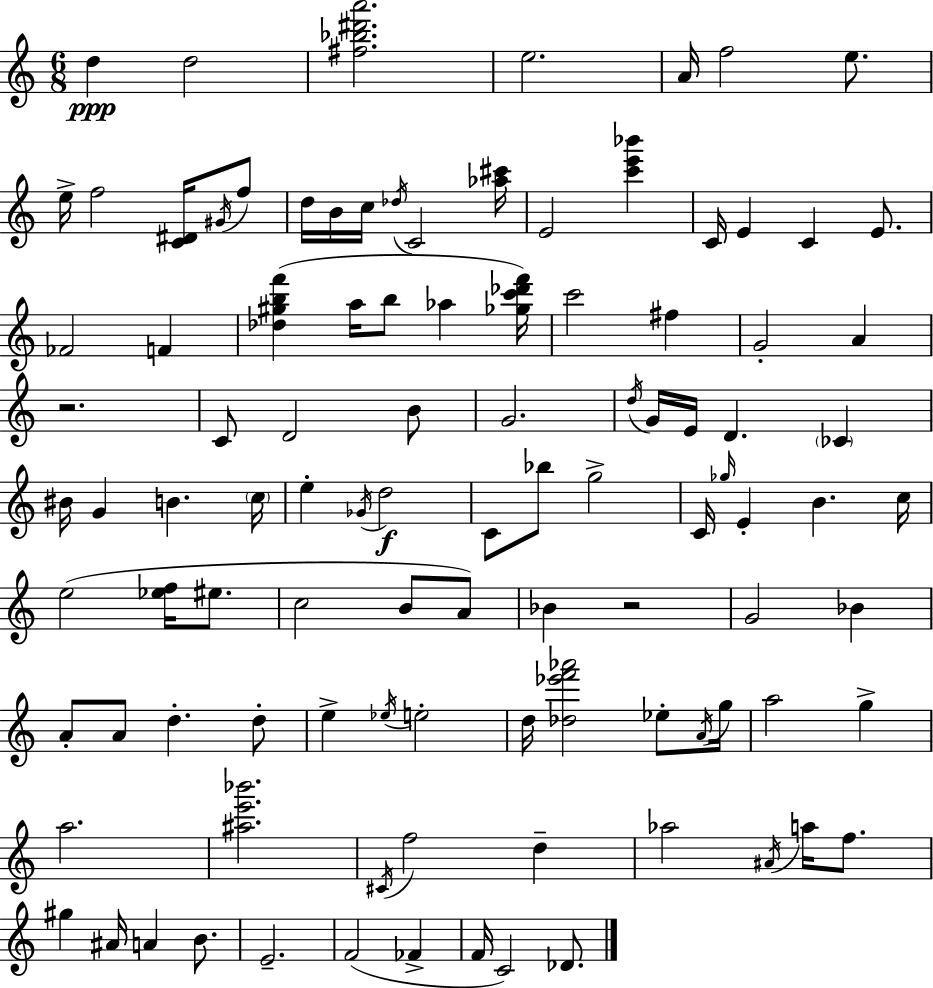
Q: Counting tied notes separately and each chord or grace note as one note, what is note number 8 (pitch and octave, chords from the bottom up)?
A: E5